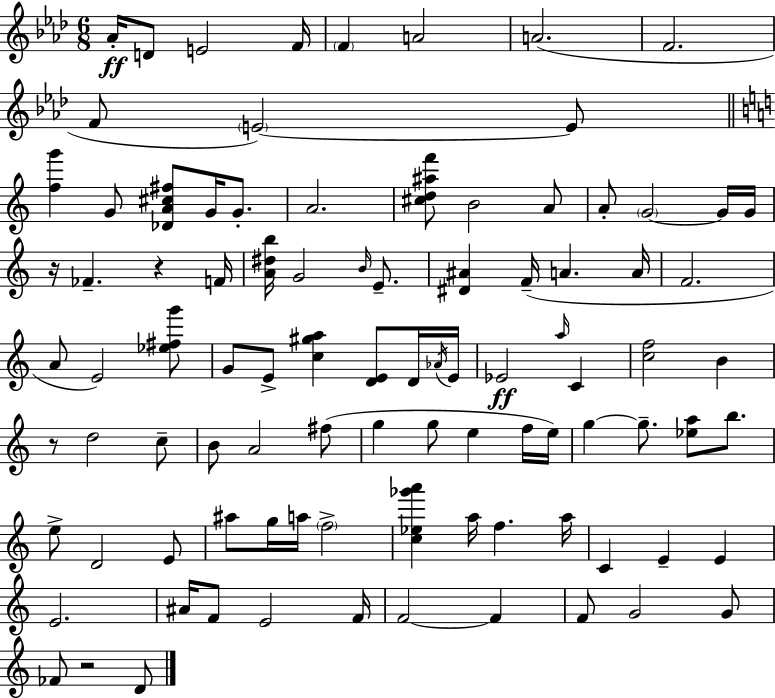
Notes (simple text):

Ab4/s D4/e E4/h F4/s F4/q A4/h A4/h. F4/h. F4/e E4/h E4/e [F5,G6]/q G4/e [Db4,A4,C#5,F#5]/e G4/s G4/e. A4/h. [C#5,D5,A#5,F6]/e B4/h A4/e A4/e G4/h G4/s G4/s R/s Fb4/q. R/q F4/s [A4,D#5,B5]/s G4/h {B4/s} E4/e. [D#4,A#4]/q F4/s A4/q. A4/s F4/h. A4/e E4/h [Eb5,F#5,G6]/e G4/e E4/e [C5,G#5,A5]/q [D4,E4]/e D4/s {Ab4/s} E4/s Eb4/h {A5/s} C4/q [C5,F5]/h B4/q R/e D5/h C5/e B4/e A4/h F#5/e G5/q G5/e E5/q F5/s E5/s G5/q G5/e. [Eb5,A5]/e B5/e. E5/e D4/h E4/e A#5/e G5/s A5/s F5/h [C5,Eb5,Gb6,A6]/q A5/s F5/q. A5/s C4/q E4/q E4/q E4/h. A#4/s F4/e E4/h F4/s F4/h F4/q F4/e G4/h G4/e Fb4/e R/h D4/e